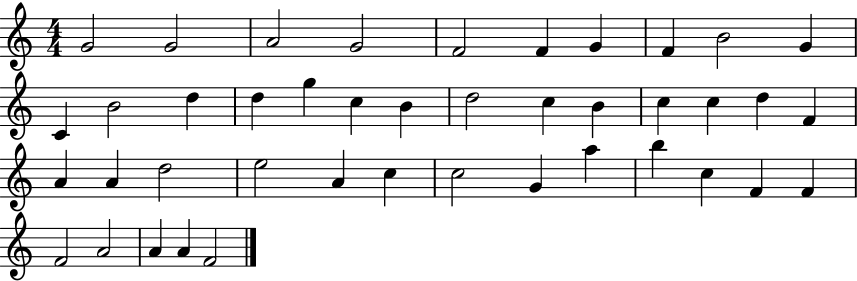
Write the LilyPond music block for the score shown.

{
  \clef treble
  \numericTimeSignature
  \time 4/4
  \key c \major
  g'2 g'2 | a'2 g'2 | f'2 f'4 g'4 | f'4 b'2 g'4 | \break c'4 b'2 d''4 | d''4 g''4 c''4 b'4 | d''2 c''4 b'4 | c''4 c''4 d''4 f'4 | \break a'4 a'4 d''2 | e''2 a'4 c''4 | c''2 g'4 a''4 | b''4 c''4 f'4 f'4 | \break f'2 a'2 | a'4 a'4 f'2 | \bar "|."
}